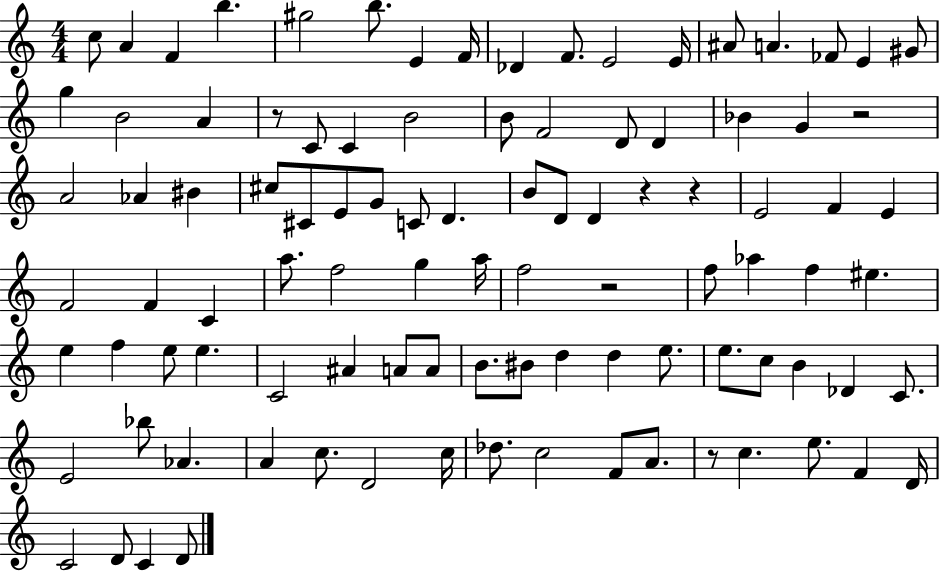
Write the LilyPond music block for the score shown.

{
  \clef treble
  \numericTimeSignature
  \time 4/4
  \key c \major
  c''8 a'4 f'4 b''4. | gis''2 b''8. e'4 f'16 | des'4 f'8. e'2 e'16 | ais'8 a'4. fes'8 e'4 gis'8 | \break g''4 b'2 a'4 | r8 c'8 c'4 b'2 | b'8 f'2 d'8 d'4 | bes'4 g'4 r2 | \break a'2 aes'4 bis'4 | cis''8 cis'8 e'8 g'8 c'8 d'4. | b'8 d'8 d'4 r4 r4 | e'2 f'4 e'4 | \break f'2 f'4 c'4 | a''8. f''2 g''4 a''16 | f''2 r2 | f''8 aes''4 f''4 eis''4. | \break e''4 f''4 e''8 e''4. | c'2 ais'4 a'8 a'8 | b'8. bis'8 d''4 d''4 e''8. | e''8. c''8 b'4 des'4 c'8. | \break e'2 bes''8 aes'4. | a'4 c''8. d'2 c''16 | des''8. c''2 f'8 a'8. | r8 c''4. e''8. f'4 d'16 | \break c'2 d'8 c'4 d'8 | \bar "|."
}